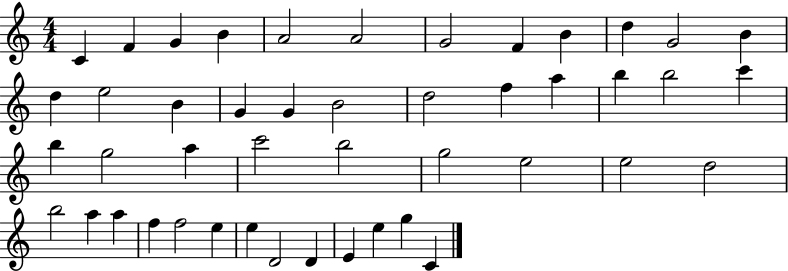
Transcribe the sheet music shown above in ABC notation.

X:1
T:
M:4/4
L:1/8
K:C
C2 F2 G2 B2 | A4 A4 | G4 F2 B2 | d2 G4 B2 |
d2 e4 B2 | G2 G2 B4 | d4 f2 a2 | b2 b4 c'2 |
b2 g4 a2 | c'4 b4 | g4 e4 | e4 d4 |
b4 a2 a2 | f2 f4 e2 | e2 D4 D2 | E2 e2 g2 C2 |]